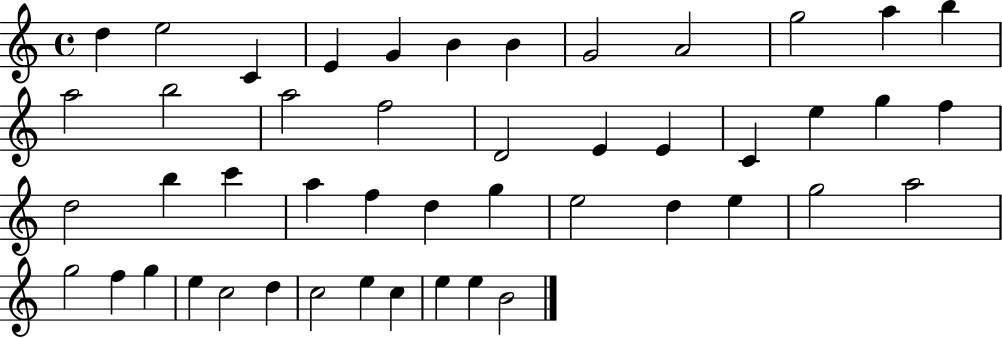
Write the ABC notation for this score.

X:1
T:
M:C
L:1/8
K:C
d2 e4 C2 | E2 G2 B2 B2 | G4 A4 | g4 a2 b2 |
a4 b4 | a4 f4 | D4 E2 E2 | C2 e2 g2 f2 |
d4 b2 c'2 | a2 f2 d2 g2 | e4 d2 e2 | g4 a4 |
g4 f2 g2 | e2 c4 d2 | c4 e2 c2 | e2 e2 B4 |]